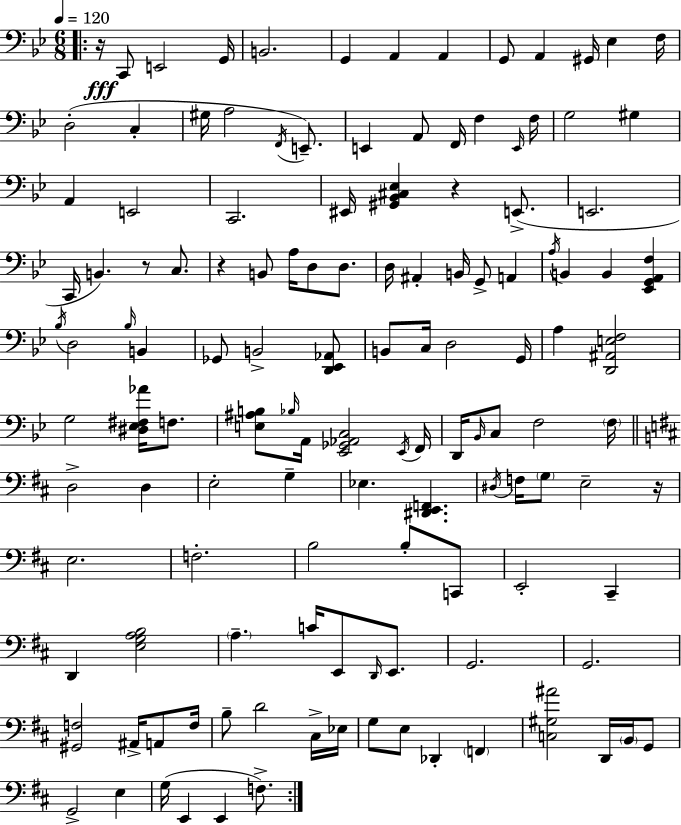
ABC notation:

X:1
T:
M:6/8
L:1/8
Q:1/4=120
K:Bb clef=bass
|: !fff!z/2 C,, =E,,4 G,,/2 | =B,,6 | G,,2 A,,2 A,,2 | G,, A,,2 ^G,,/2 E,2 F,/2 |
(.D,4 .C,2 | ^G,/2 A,4 {/F,,/2} !tenuto!=E,,3/2) | =E,,2 A,, F,,/2 F,2 {=E,,/2} F,/2 | G,4 ^G,2 |
A,,2 =E,,4 | C,,6 | ^E,,/2 [^G,,B,,^C,_E,]2 z2 (!accent!=E,,3/2 | =E,,6 |
C,,/2 =B,,3) z C,3/2 | z2 =B,, A,/2 D, D,3/2 | D,/2 .^A,,2 =B,,/2 !accent!G,, =A,,2 | {/A,/2} =B,,2 =B,,2 [E,,G,,A,,F,]2 |
{/B,/2} D,4 {B,/2} =B,,2 | _G,, !accent!=B,,4 [D,,E,,_A,,] | =B,, C,/2 D,4 G,,/2 | A,2 [D,,^A,,=E,F,]4 |
G,4 [^D,E,^F,_A]/2 =F,3/2 | [=E,^A,=B,] {_B,/2} =A,,/2 [_E,,_G,,_A,,C,]4 {/_E,,/2} F,,/2 | D,,/2 {B,,/2} C, F,4 F,/2 ||
K:D clef=bass
!accent!D,4 D,2 | .E,4 !tenuto!G,2 | _E,3 [^D,,=E,,=F,,]3 | {/^D,/2} =F,/2 G, !tenuto!E,4 z/2 |
E,6 | .=F,6 | B,4 .B, =C,, | .E,,4 !tenuto!C,,2 |
D,,2 [E,G,A,B,]4 | !tenuto!A,3 =C/2 E,, {D,,/2} E,,3/2 | G,,6 | G,,6 |
[^G,,=F,]4 !accent!^A,,/2 =A,, =F,/2 | !tenuto!B, D4 !accent!C,/2 _E,/2 | G, E, ._D,,2 =F,,2 | [=C,^G,^A]4 D,,/2 B,,/2 =G,, |
!accent!G,,4 E,2 | (G,/2 E,,2 E,,2 !accent!=F,3/2) :|